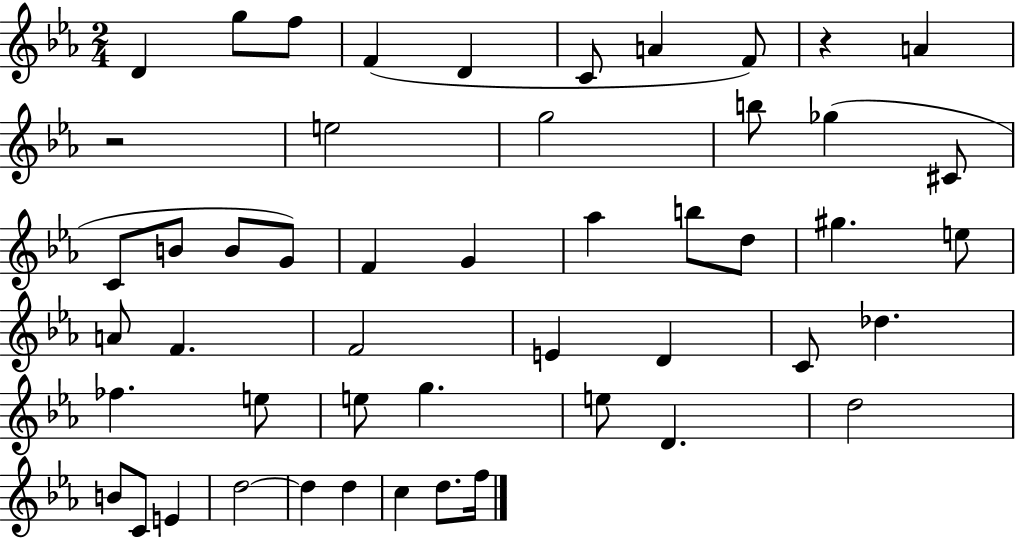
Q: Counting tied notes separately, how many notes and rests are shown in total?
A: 50